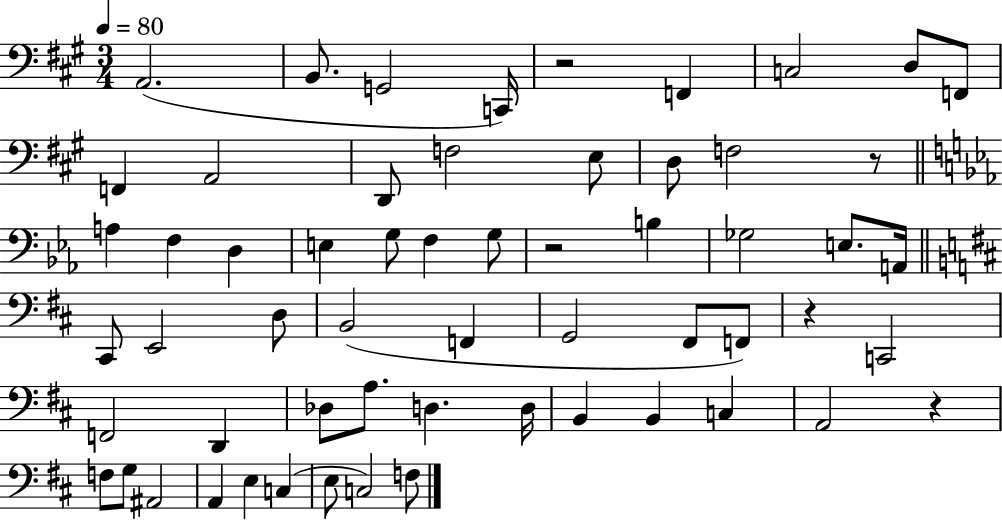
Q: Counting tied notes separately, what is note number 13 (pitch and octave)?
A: E3